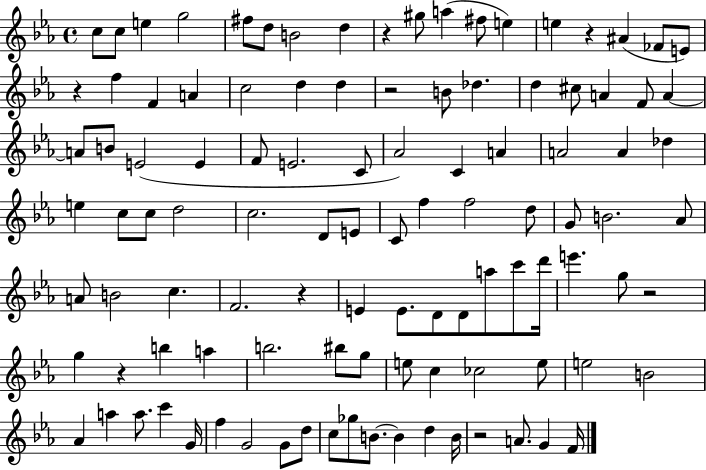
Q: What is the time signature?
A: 4/4